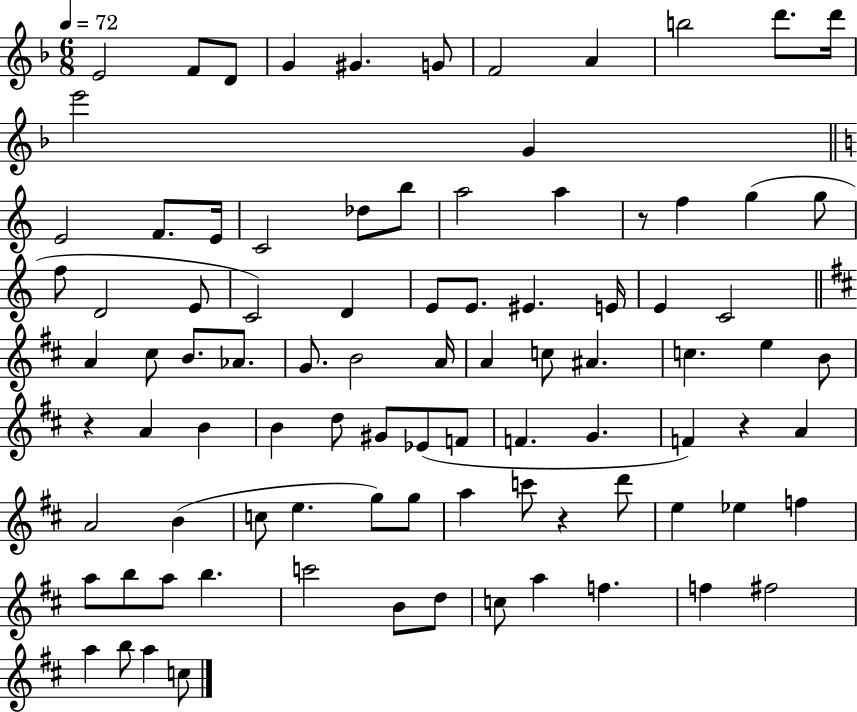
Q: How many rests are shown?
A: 4